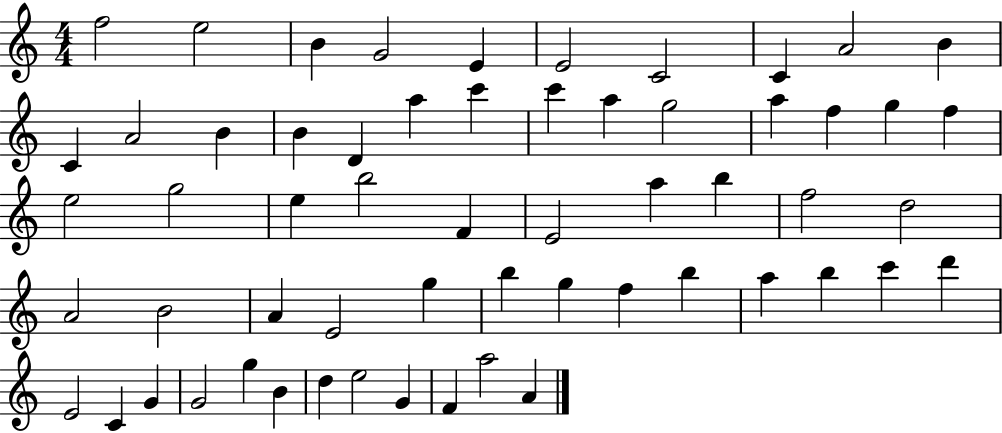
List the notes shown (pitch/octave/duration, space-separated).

F5/h E5/h B4/q G4/h E4/q E4/h C4/h C4/q A4/h B4/q C4/q A4/h B4/q B4/q D4/q A5/q C6/q C6/q A5/q G5/h A5/q F5/q G5/q F5/q E5/h G5/h E5/q B5/h F4/q E4/h A5/q B5/q F5/h D5/h A4/h B4/h A4/q E4/h G5/q B5/q G5/q F5/q B5/q A5/q B5/q C6/q D6/q E4/h C4/q G4/q G4/h G5/q B4/q D5/q E5/h G4/q F4/q A5/h A4/q